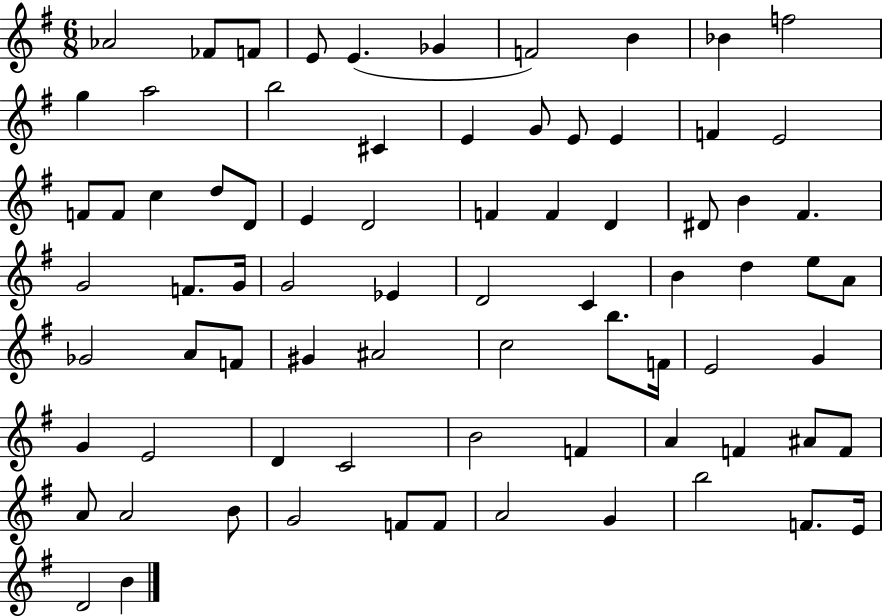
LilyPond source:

{
  \clef treble
  \numericTimeSignature
  \time 6/8
  \key g \major
  aes'2 fes'8 f'8 | e'8 e'4.( ges'4 | f'2) b'4 | bes'4 f''2 | \break g''4 a''2 | b''2 cis'4 | e'4 g'8 e'8 e'4 | f'4 e'2 | \break f'8 f'8 c''4 d''8 d'8 | e'4 d'2 | f'4 f'4 d'4 | dis'8 b'4 fis'4. | \break g'2 f'8. g'16 | g'2 ees'4 | d'2 c'4 | b'4 d''4 e''8 a'8 | \break ges'2 a'8 f'8 | gis'4 ais'2 | c''2 b''8. f'16 | e'2 g'4 | \break g'4 e'2 | d'4 c'2 | b'2 f'4 | a'4 f'4 ais'8 f'8 | \break a'8 a'2 b'8 | g'2 f'8 f'8 | a'2 g'4 | b''2 f'8. e'16 | \break d'2 b'4 | \bar "|."
}